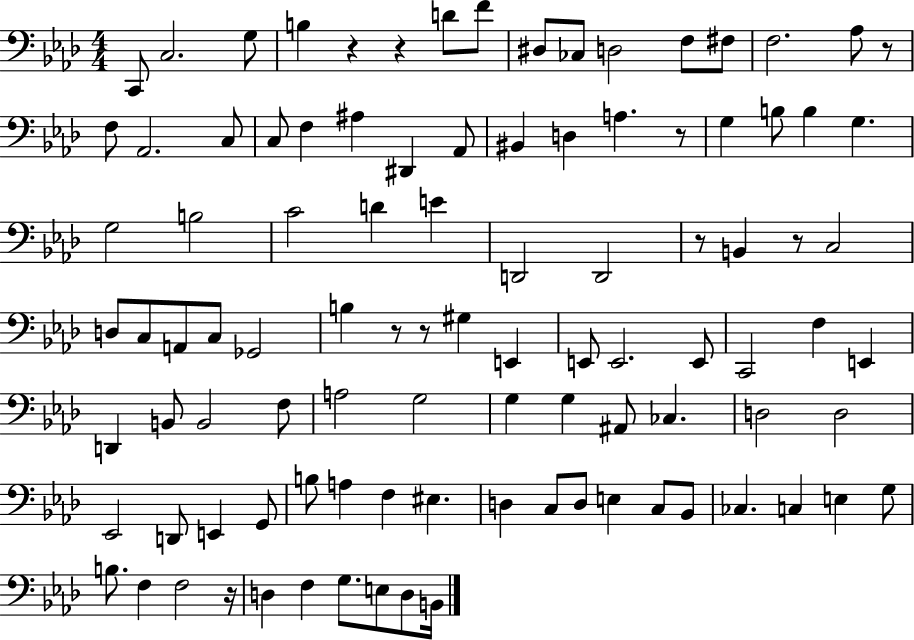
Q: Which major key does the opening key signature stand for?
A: Ab major